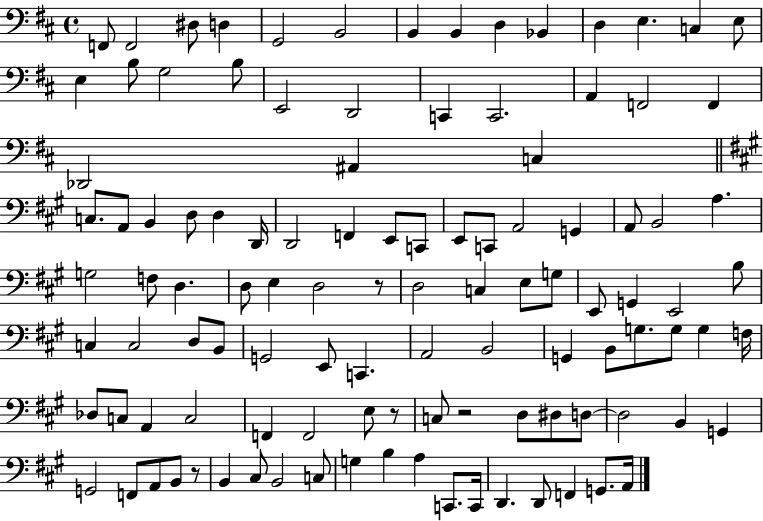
F2/e F2/h D#3/e D3/q G2/h B2/h B2/q B2/q D3/q Bb2/q D3/q E3/q. C3/q E3/e E3/q B3/e G3/h B3/e E2/h D2/h C2/q C2/h. A2/q F2/h F2/q Db2/h A#2/q C3/q C3/e. A2/e B2/q D3/e D3/q D2/s D2/h F2/q E2/e C2/e E2/e C2/e A2/h G2/q A2/e B2/h A3/q. G3/h F3/e D3/q. D3/e E3/q D3/h R/e D3/h C3/q E3/e G3/e E2/e G2/q E2/h B3/e C3/q C3/h D3/e B2/e G2/h E2/e C2/q. A2/h B2/h G2/q B2/e G3/e. G3/e G3/q F3/s Db3/e C3/e A2/q C3/h F2/q F2/h E3/e R/e C3/e R/h D3/e D#3/e D3/e D3/h B2/q G2/q G2/h F2/e A2/e B2/e R/e B2/q C#3/e B2/h C3/e G3/q B3/q A3/q C2/e. C2/s D2/q. D2/e F2/q G2/e. A2/s